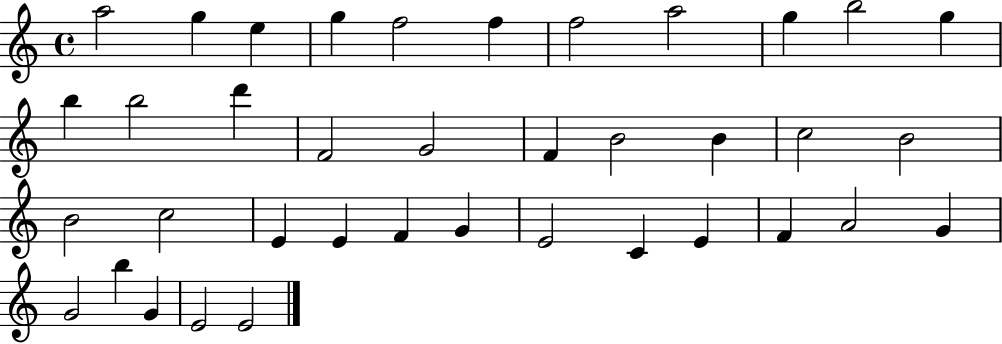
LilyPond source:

{
  \clef treble
  \time 4/4
  \defaultTimeSignature
  \key c \major
  a''2 g''4 e''4 | g''4 f''2 f''4 | f''2 a''2 | g''4 b''2 g''4 | \break b''4 b''2 d'''4 | f'2 g'2 | f'4 b'2 b'4 | c''2 b'2 | \break b'2 c''2 | e'4 e'4 f'4 g'4 | e'2 c'4 e'4 | f'4 a'2 g'4 | \break g'2 b''4 g'4 | e'2 e'2 | \bar "|."
}